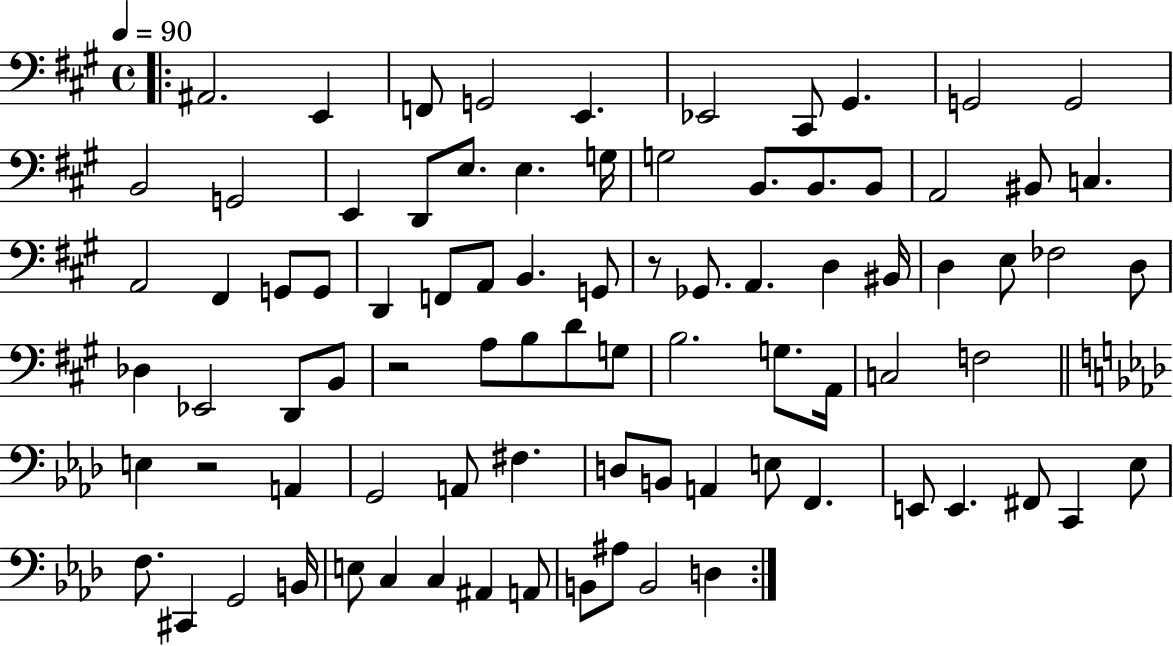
A#2/h. E2/q F2/e G2/h E2/q. Eb2/h C#2/e G#2/q. G2/h G2/h B2/h G2/h E2/q D2/e E3/e. E3/q. G3/s G3/h B2/e. B2/e. B2/e A2/h B#2/e C3/q. A2/h F#2/q G2/e G2/e D2/q F2/e A2/e B2/q. G2/e R/e Gb2/e. A2/q. D3/q B#2/s D3/q E3/e Fb3/h D3/e Db3/q Eb2/h D2/e B2/e R/h A3/e B3/e D4/e G3/e B3/h. G3/e. A2/s C3/h F3/h E3/q R/h A2/q G2/h A2/e F#3/q. D3/e B2/e A2/q E3/e F2/q. E2/e E2/q. F#2/e C2/q Eb3/e F3/e. C#2/q G2/h B2/s E3/e C3/q C3/q A#2/q A2/e B2/e A#3/e B2/h D3/q